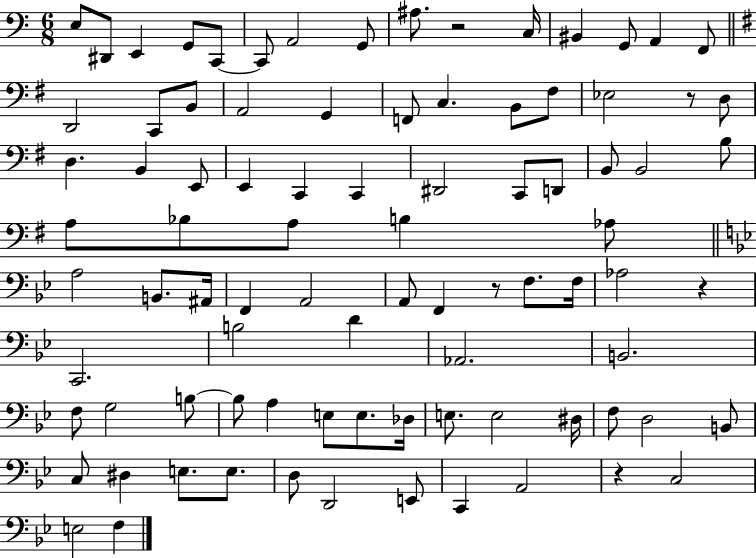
E3/e D#2/e E2/q G2/e C2/e C2/e A2/h G2/e A#3/e. R/h C3/s B#2/q G2/e A2/q F2/e D2/h C2/e B2/e A2/h G2/q F2/e C3/q. B2/e F#3/e Eb3/h R/e D3/e D3/q. B2/q E2/e E2/q C2/q C2/q D#2/h C2/e D2/e B2/e B2/h B3/e A3/e Bb3/e A3/e B3/q Ab3/e A3/h B2/e. A#2/s F2/q A2/h A2/e F2/q R/e F3/e. F3/s Ab3/h R/q C2/h. B3/h D4/q Ab2/h. B2/h. F3/e G3/h B3/e B3/e A3/q E3/e E3/e. Db3/s E3/e. E3/h D#3/s F3/e D3/h B2/e C3/e D#3/q E3/e. E3/e. D3/e D2/h E2/e C2/q A2/h R/q C3/h E3/h F3/q